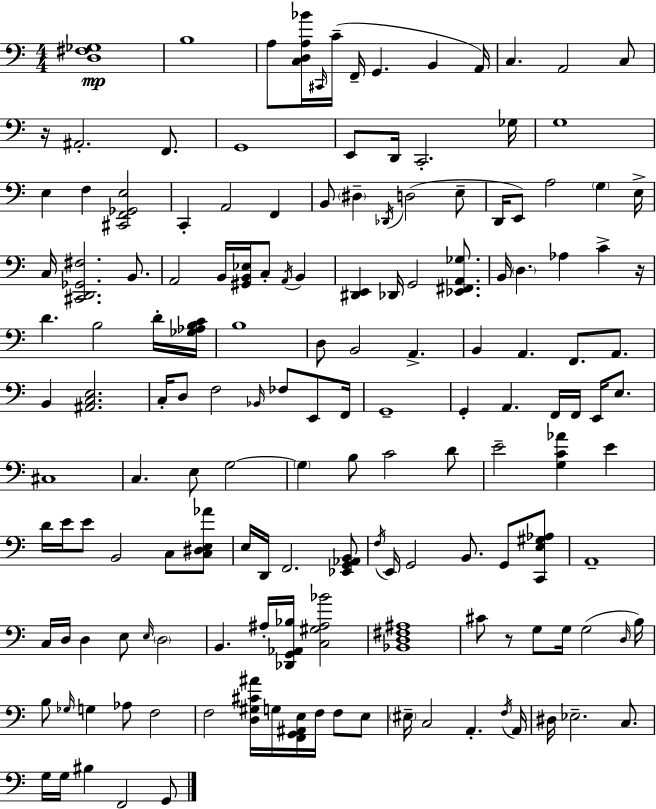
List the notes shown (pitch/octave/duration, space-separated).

[D3,F#3,Gb3]/w B3/w A3/e [C3,D3,A3,Bb4]/s {C#2/s} C4/s F2/s G2/q. B2/q A2/s C3/q. A2/h C3/e R/s A#2/h. F2/e. G2/w E2/e D2/s C2/h. Gb3/s G3/w E3/q F3/q [C#2,F2,Gb2,E3]/h C2/q A2/h F2/q B2/e D#3/q {Db2/s} D3/h E3/e D2/s E2/e A3/h G3/q E3/s C3/s [C#2,D2,Gb2,F#3]/h. B2/e. A2/h B2/s [G#2,B2,Eb3]/s C3/e {A2/s} B2/q [D#2,E2]/q Db2/s G2/h [Eb2,F#2,A2,Gb3]/e. B2/s D3/q. Ab3/q C4/q R/s D4/q. B3/h D4/s [Gb3,Ab3,B3,C4]/s B3/w D3/e B2/h A2/q. B2/q A2/q. F2/e. A2/e. B2/q [A#2,C3,E3]/h. C3/s D3/e F3/h {Bb2/s} Fb3/e E2/e F2/s G2/w G2/q A2/q. F2/s F2/s E2/s E3/e. C#3/w C3/q. E3/e G3/h G3/q B3/e C4/h D4/e E4/h [G3,C4,Ab4]/q E4/q D4/s E4/s E4/e B2/h C3/e [C3,D#3,E3,Ab4]/e E3/s D2/s F2/h. [Eb2,G2,Ab2,B2]/e {F3/s} E2/s G2/h B2/e. G2/e [C2,E3,G#3,Ab3]/e A2/w C3/s D3/s D3/q E3/e {E3/s} D3/h B2/q. A#3/s [Db2,G2,Ab2,Bb3]/s [C3,G#3,A#3,Bb4]/h [Bb2,D3,F#3,A#3]/w C#4/e R/e G3/e G3/s G3/h {D3/s} B3/s B3/e {Gb3/s} G3/q Ab3/e F3/h F3/h [D3,G#3,C#4,A#4]/s G3/s [F2,G2,A#2,E3]/s F3/s F3/e E3/e E#3/s C3/h A2/q. {F3/s} A2/s D#3/s Eb3/h. C3/e. G3/s G3/s B#3/q F2/h G2/e